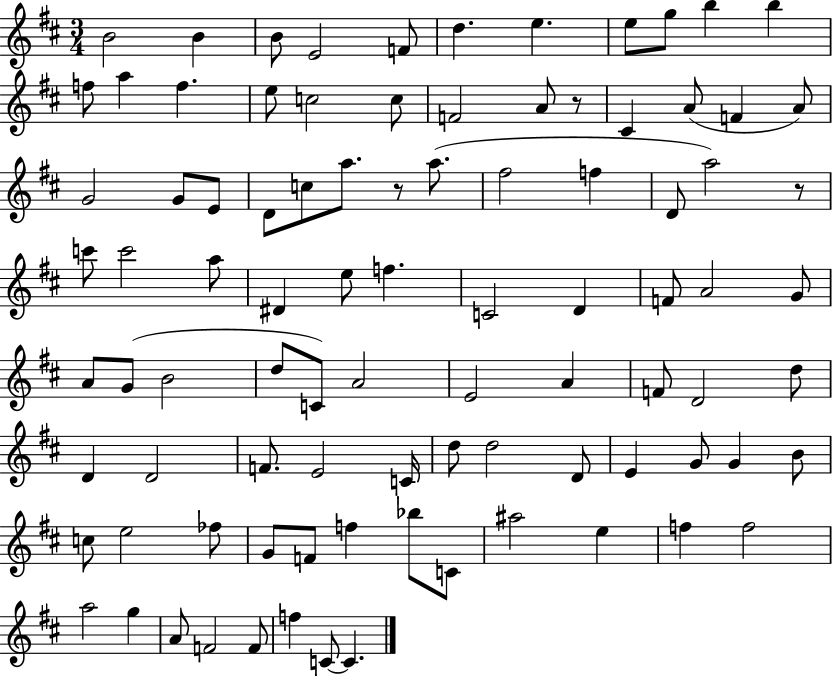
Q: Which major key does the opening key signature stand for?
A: D major